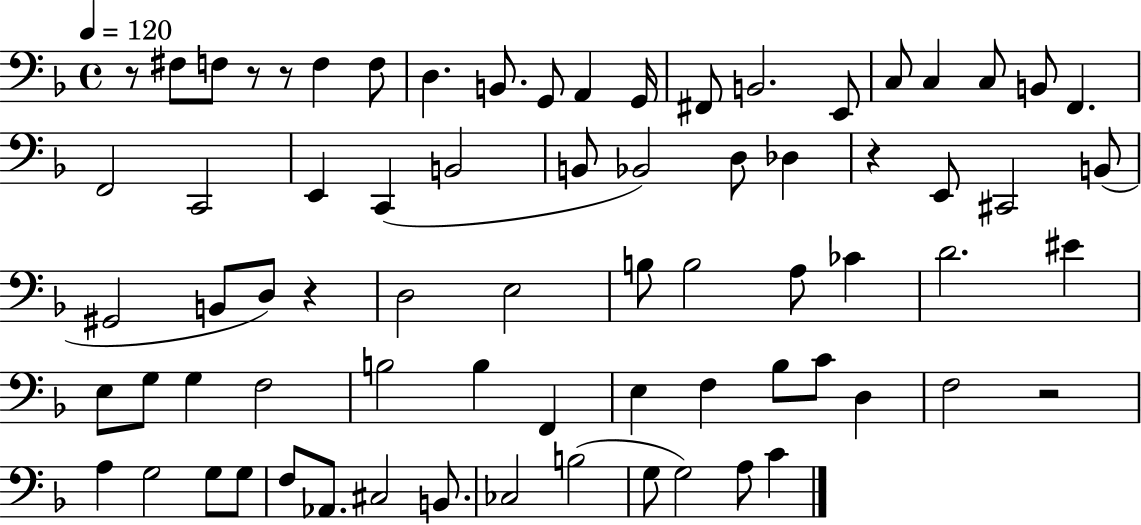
X:1
T:
M:C
L:1/8
Q:1/4=120
K:F clef=bass
z ^F, =F, z z =F,2 =F, | D,3 =B,,3/2 G,, A,,2 G,,/2 | ^F,, =B,,6 E,, | C, C,2 C, =B,, F,,3 |
F,,4 C,,4 | E,,2 (C,,2 =B,,4 | =B,, _B,,4) D, _D,2 | z2 E,, ^C,,4 (=B,, |
^G,,4 =B,, D,) z2 | D,4 E,4 | =B, =B,4 A, _C2 | D6 ^E2 |
E, G, G,2 F,4 | =B,4 =B,2 F,,2 | E,2 F,2 B, C D,2 | F,4 z4 |
A,2 G,4 G, G, | F, _A,,3/2 ^C,4 =B,,3/2 | _C,4 (=B,4 | G, G,4) A, C2 |]